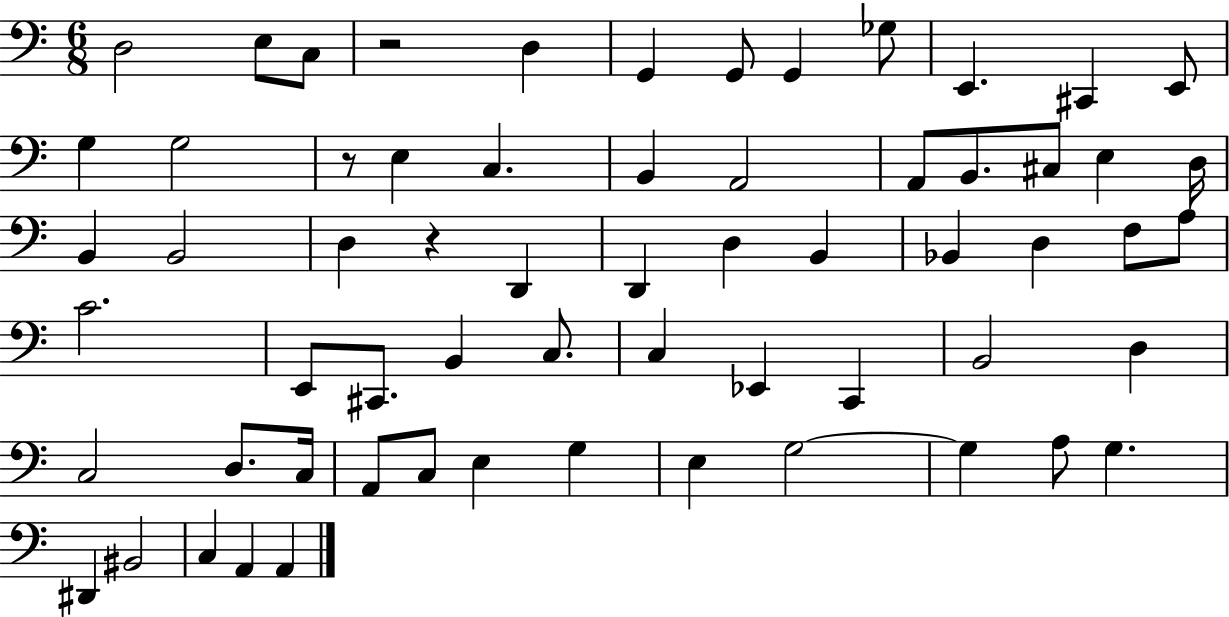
D3/h E3/e C3/e R/h D3/q G2/q G2/e G2/q Gb3/e E2/q. C#2/q E2/e G3/q G3/h R/e E3/q C3/q. B2/q A2/h A2/e B2/e. C#3/e E3/q D3/s B2/q B2/h D3/q R/q D2/q D2/q D3/q B2/q Bb2/q D3/q F3/e A3/e C4/h. E2/e C#2/e. B2/q C3/e. C3/q Eb2/q C2/q B2/h D3/q C3/h D3/e. C3/s A2/e C3/e E3/q G3/q E3/q G3/h G3/q A3/e G3/q. D#2/q B#2/h C3/q A2/q A2/q